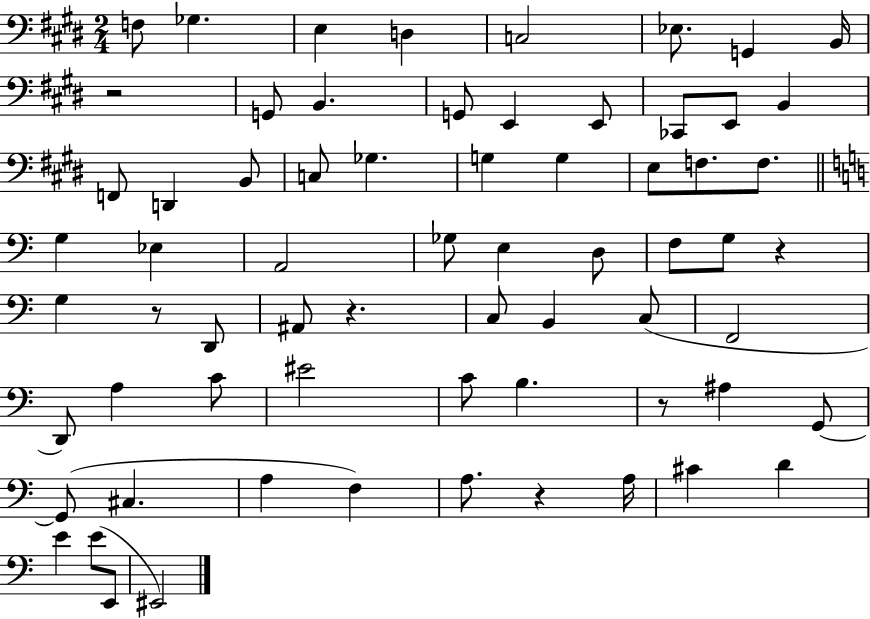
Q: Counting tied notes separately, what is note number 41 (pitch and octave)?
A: F2